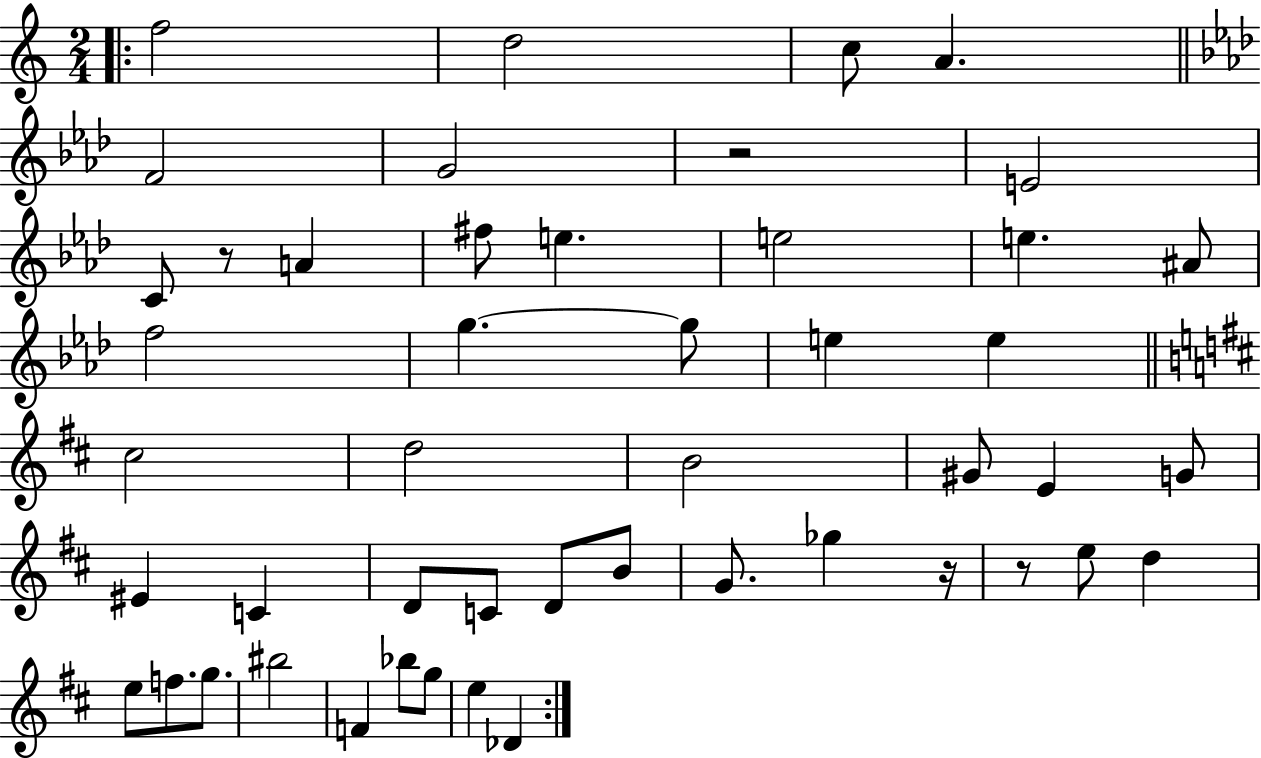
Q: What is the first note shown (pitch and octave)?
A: F5